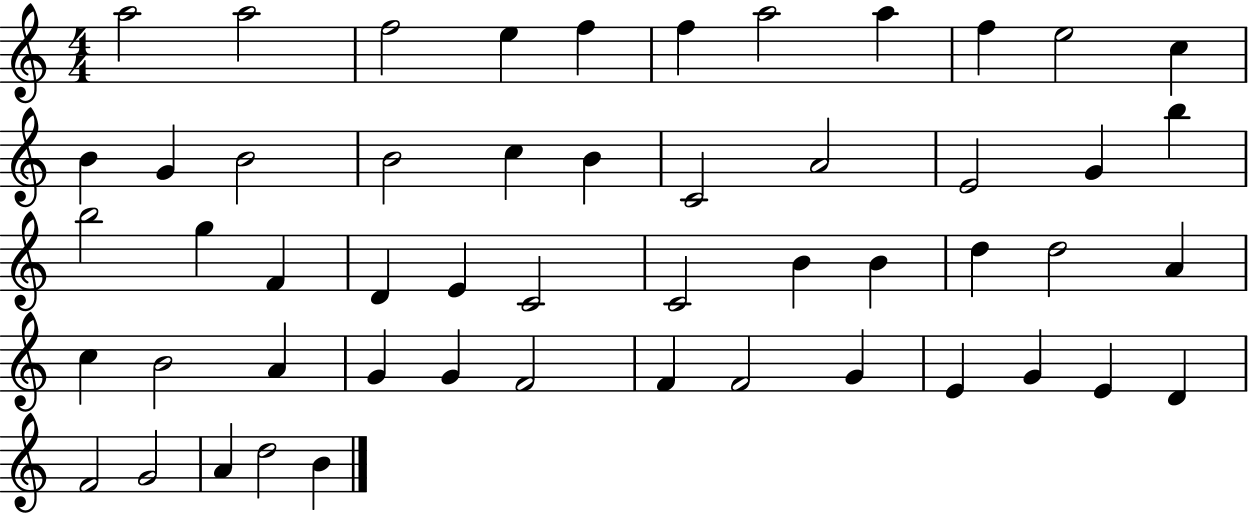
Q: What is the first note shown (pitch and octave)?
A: A5